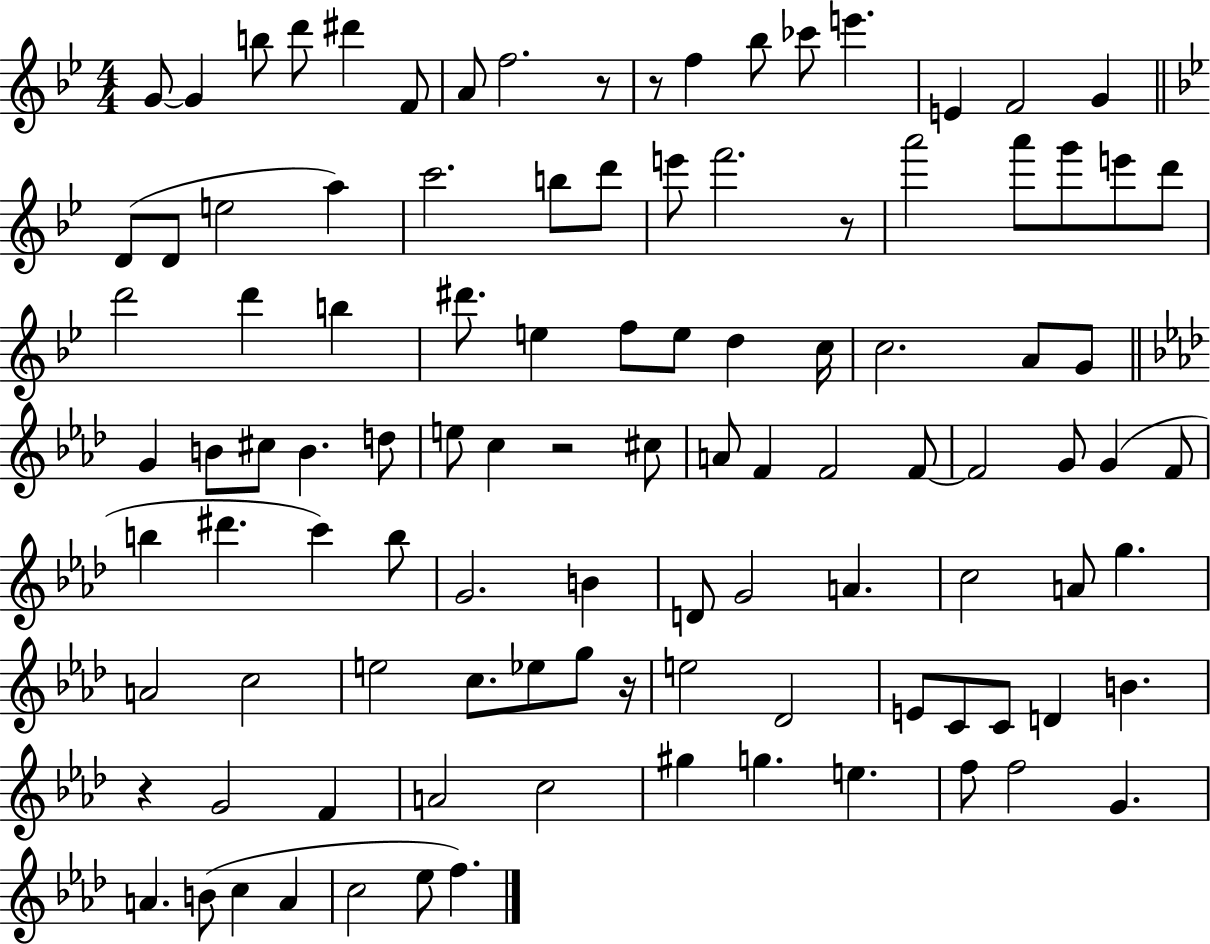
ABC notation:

X:1
T:
M:4/4
L:1/8
K:Bb
G- G2 =b d' ^d'2 F | A f6 z | z f2 b _c' =e'3 | =E2 F4 G2 ||
K:Bb
(D D =e4 a2) | c'6 =b d' | =e' f'6 z | a'4 a' g' =e' d' |
d'4 d'2 =b2 | ^d'3/2 =e2 f =e =d2 c/2 | c6 A G ||
K:Fm
G2 =B ^c =B3 =d | =e c2 z4 ^c | =A F2 F4 F- | F4 G (G2 F |
=b2 ^d'3 c'2) =b | G6 =B2 | =D G4 =A3 | c4 =A g3 |
=A4 c4 | =e4 c3/2 _e g z/2 | =e4 D4 | =E C C =D2 =B3 |
z2 G4 F2 | =A4 c4 | ^g2 =g3 =e3 | f f4 G3 |
=A3 (=B c2 =A2 | c4 e f3) |]